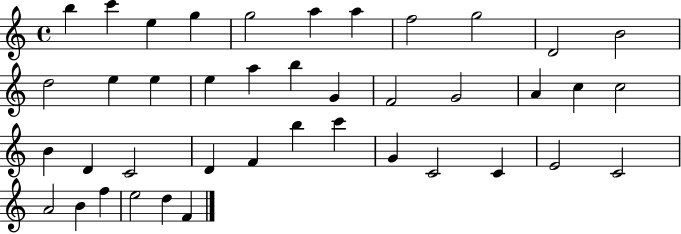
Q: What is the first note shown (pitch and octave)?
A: B5